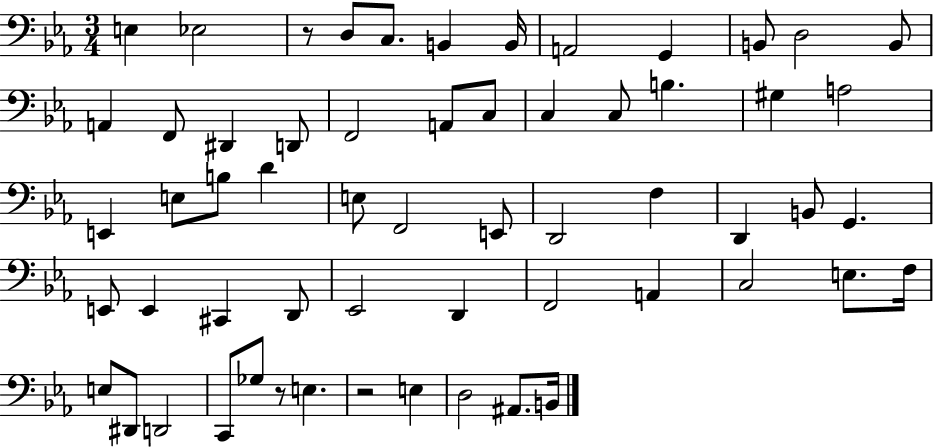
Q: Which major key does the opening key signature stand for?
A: Eb major